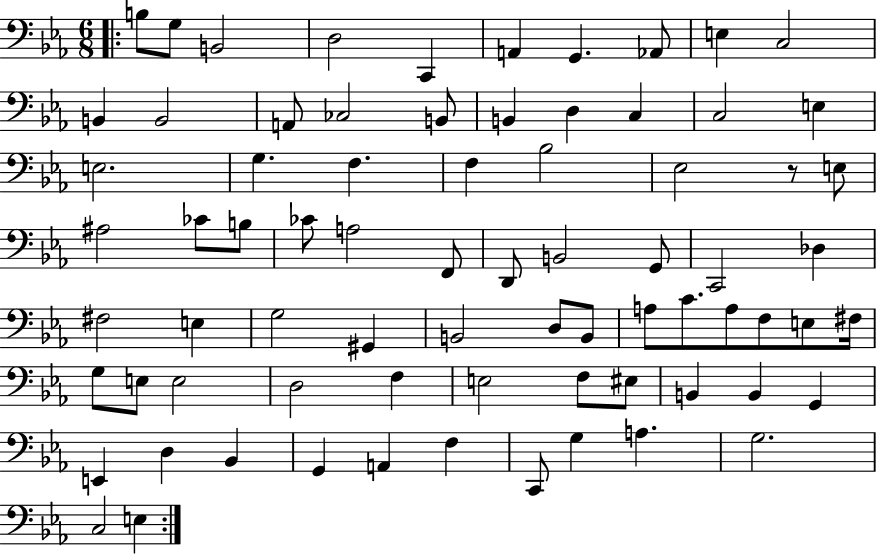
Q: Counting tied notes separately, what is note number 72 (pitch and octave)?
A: G3